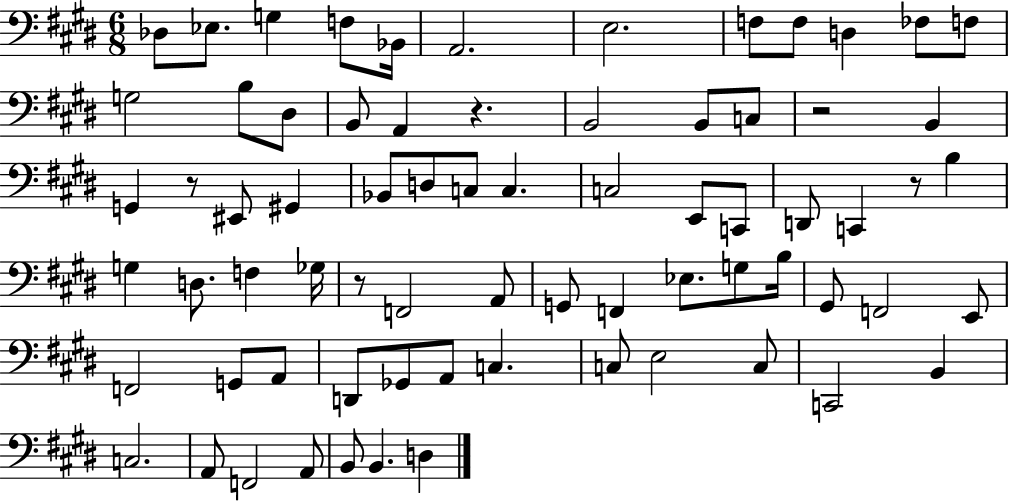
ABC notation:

X:1
T:
M:6/8
L:1/8
K:E clef=bass
_D, _E,3/2 =G,2 =F, _B,,/2 | A,,6 | E,6 | =F, =F, =D,2 _F, =F, |
=G,4 B, D, | B,, A,,2 z3 | B,,4 B,, =C, | z4 B,,2 |
=G,,2 z ^E,, ^G,,2 | _B,, =D, =C, =C,3 | =C,4 E,, =C,, | =D,, =C,,2 z B,2 |
=G,2 =D,3/2 =F,2 _G,/2 | z =F,,4 A,, | =G,, =F,,2 _E,3/2 =G, B,/2 | G,, =F,,4 E,, |
=F,,4 =G,, A,, | =D,, _G,, A,, =C,3 | =C, E,4 =C, | =C,,4 B,,2 |
=C,6 | A,, =F,,4 A,, | B,, B,,3 =D,2 |]